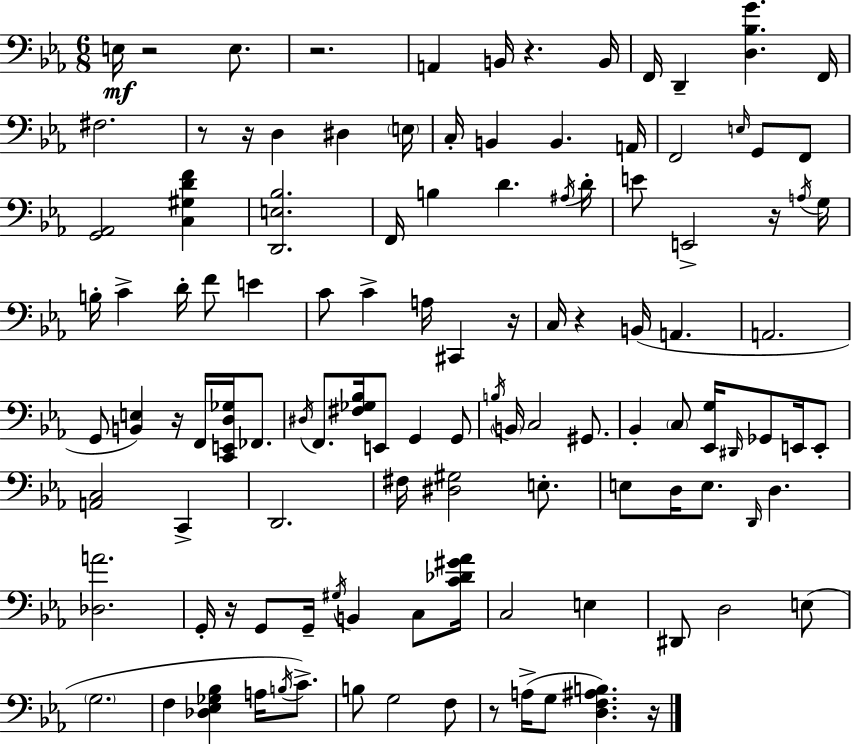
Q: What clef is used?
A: bass